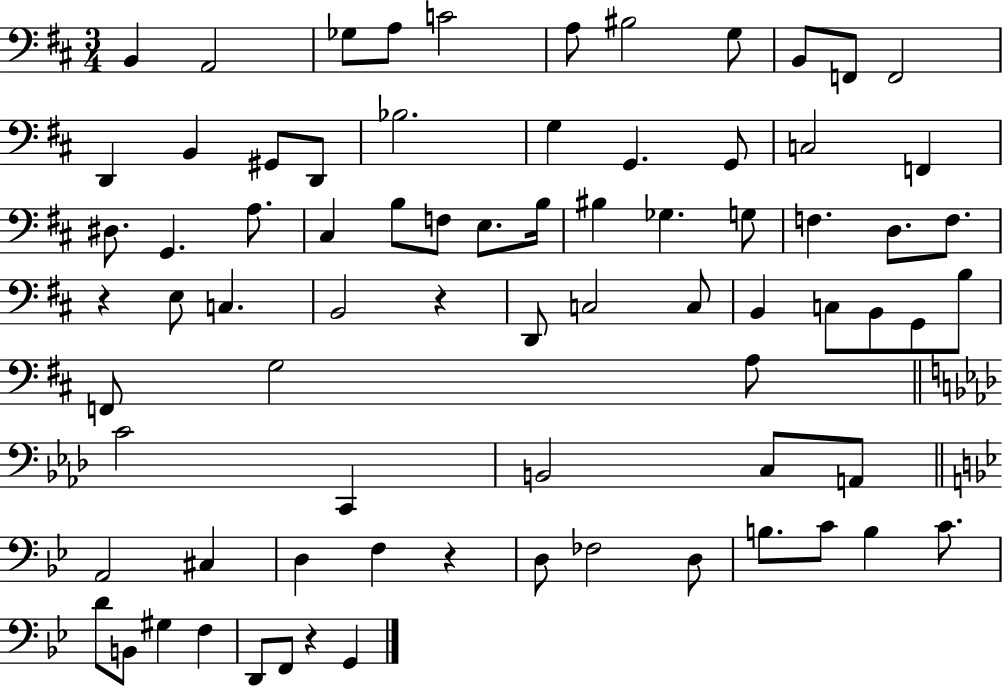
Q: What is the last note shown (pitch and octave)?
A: G2